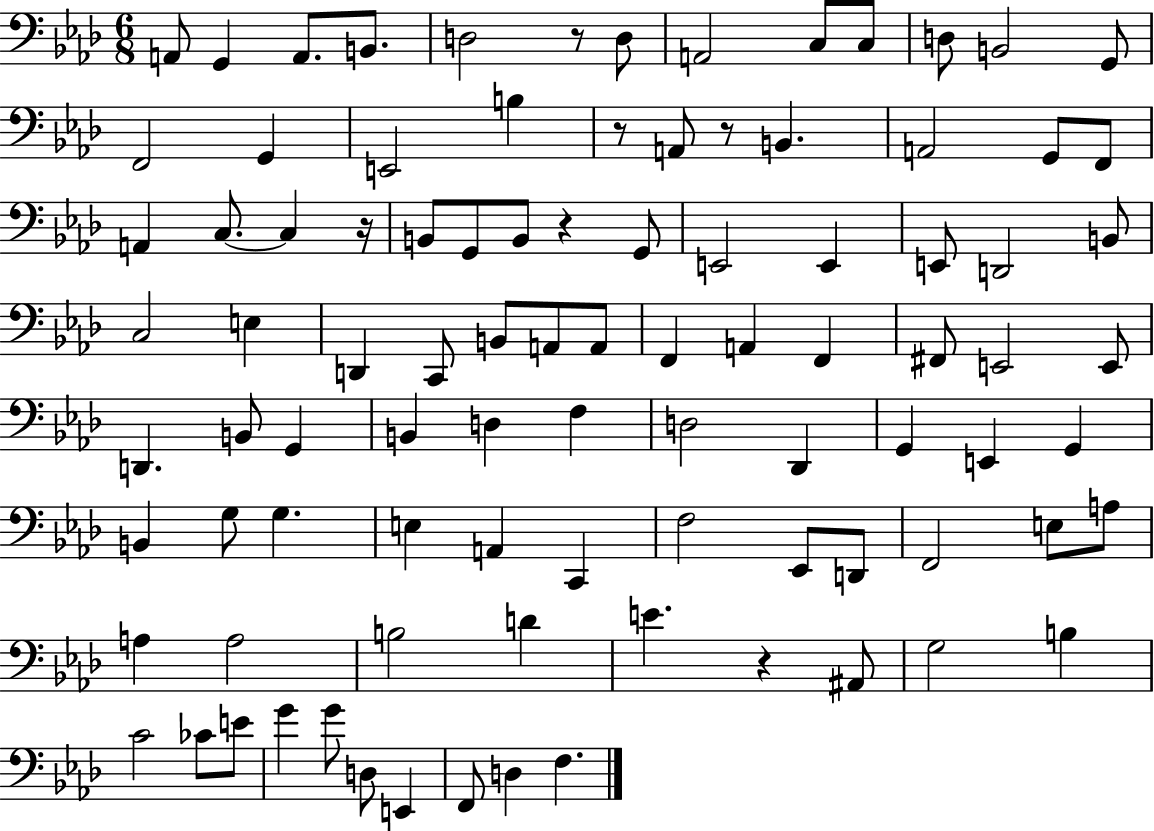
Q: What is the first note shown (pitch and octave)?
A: A2